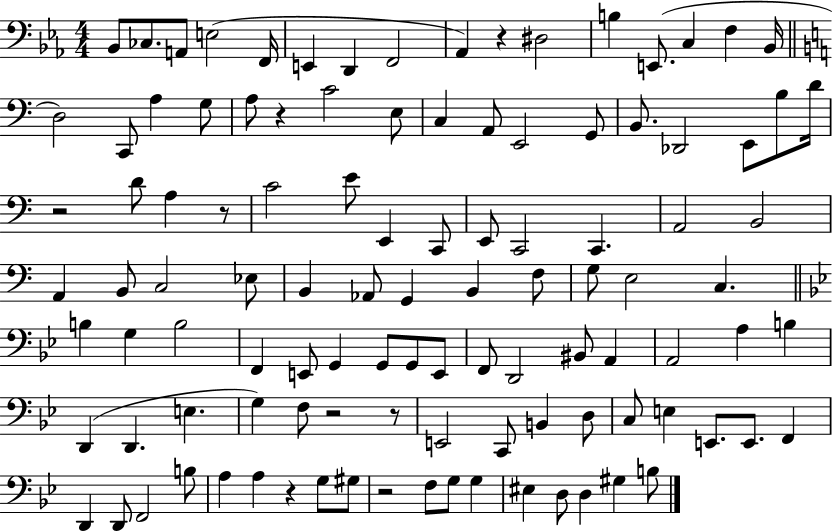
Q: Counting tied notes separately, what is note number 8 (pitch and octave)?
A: F2